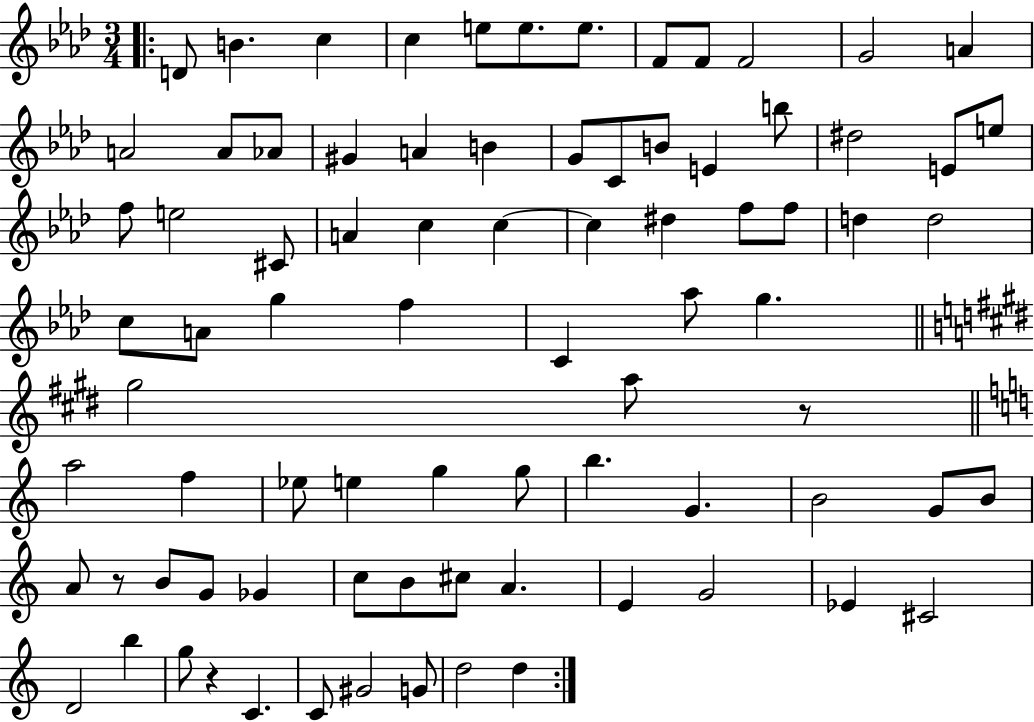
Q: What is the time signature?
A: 3/4